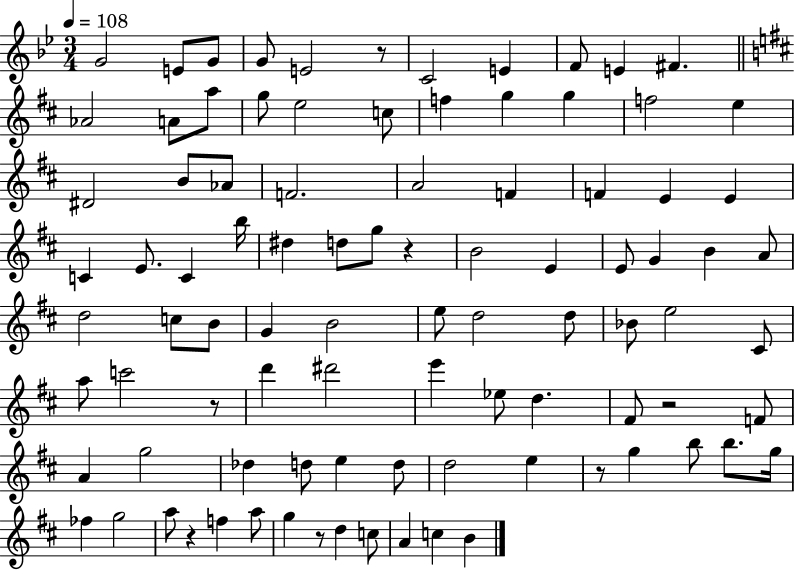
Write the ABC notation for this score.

X:1
T:
M:3/4
L:1/8
Q:1/4=108
K:Bb
G4 =E G | G =E4 z | C4 =E2 | F =E2 ^F3 ||
K:D
_A4 =A =a | g e4 =c | =f2 g2 g2 | =f4 e2 |
^D4 B _A | =F6 | A4 =F2 | =F2 E2 E2 |
=C2 E3/2 =C2 b/2 | ^d2 =d g z2 | B4 E2 | E G2 B2 A |
d4 =c B | G2 B4 | e d4 d | _B e4 C |
a =c'4 z | d'2 ^d'4 | e'2 _e d3 | F z4 =F |
A2 g4 | _d2 =d e2 =d | d4 e2 | z g2 b b3/2 g/2 |
_f2 g4 | a z2 =f2 a | g2 z d2 =c | A2 =c2 B2 |]